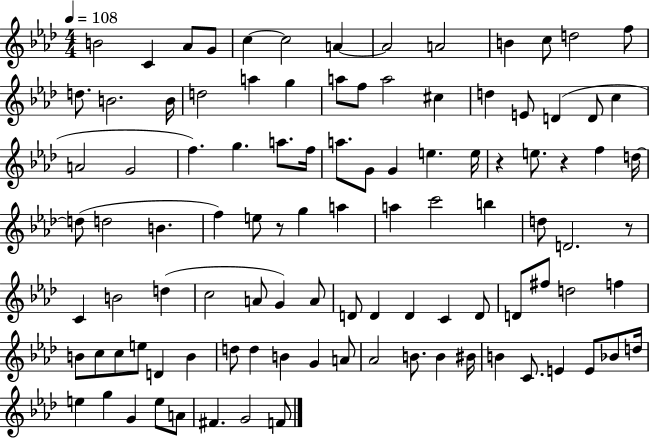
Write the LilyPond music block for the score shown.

{
  \clef treble
  \numericTimeSignature
  \time 4/4
  \key aes \major
  \tempo 4 = 108
  b'2 c'4 aes'8 g'8 | c''4~ c''2 a'4~ | a'2 a'2 | b'4 c''8 d''2 f''8 | \break d''8. b'2. b'16 | d''2 a''4 g''4 | a''8 f''8 a''2 cis''4 | d''4 e'8 d'4( d'8 c''4 | \break a'2 g'2 | f''4.) g''4. a''8. f''16 | a''8. g'8 g'4 e''4. e''16 | r4 e''8. r4 f''4 d''16~ | \break d''8( d''2 b'4. | f''4) e''8 r8 g''4 a''4 | a''4 c'''2 b''4 | d''8 d'2. r8 | \break c'4 b'2 d''4( | c''2 a'8 g'4) a'8 | d'8 d'4 d'4 c'4 d'8 | d'8 fis''8 d''2 f''4 | \break b'8 c''8 c''8 e''8 d'4 b'4 | d''8 d''4 b'4 g'4 a'8 | aes'2 b'8. b'4 bis'16 | b'4 c'8. e'4 e'8 bes'8 d''16 | \break e''4 g''4 g'4 e''8 a'8 | fis'4. g'2 f'8 | \bar "|."
}